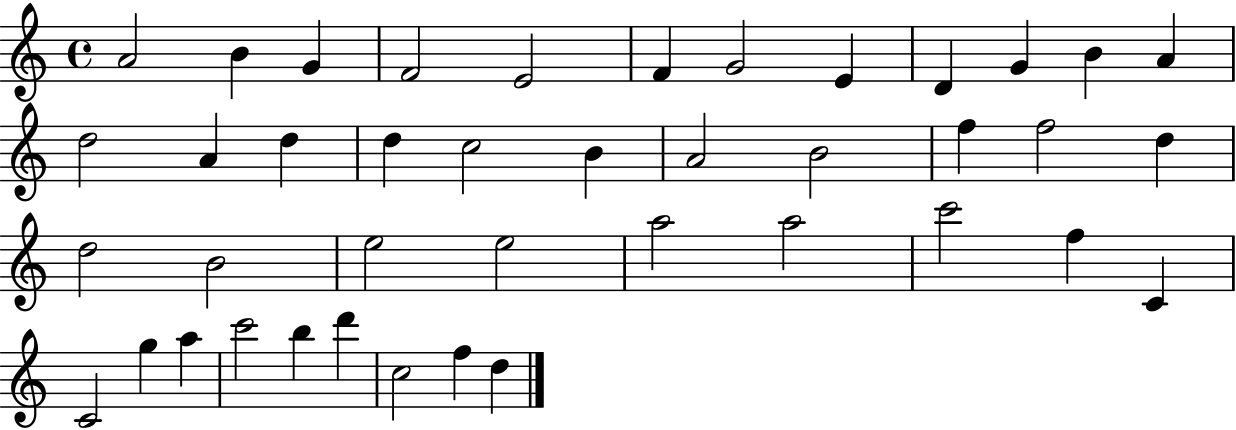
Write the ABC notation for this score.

X:1
T:
M:C
L:1/8
K:C
A4 B2 G2 | F4 E4 | F2 G4 E2 | D2 G2 B2 A2 |
d4 A2 d2 | d2 c4 B2 | A4 B4 | f2 f4 d2 |
d4 B4 | e4 e4 | a4 a4 | c'4 f2 C2 |
C4 g2 a2 | c'4 b2 d'2 | c4 f2 d2 |]